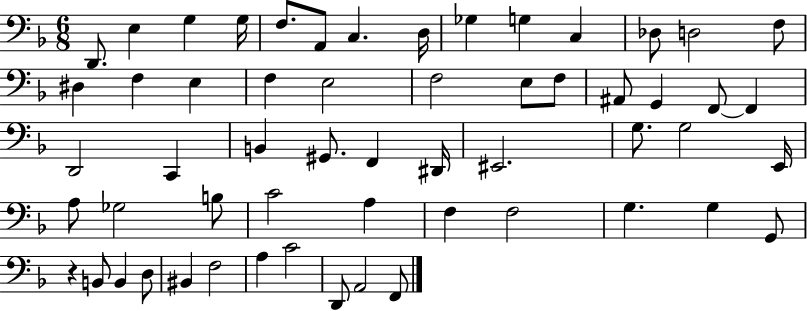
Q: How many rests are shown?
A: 1